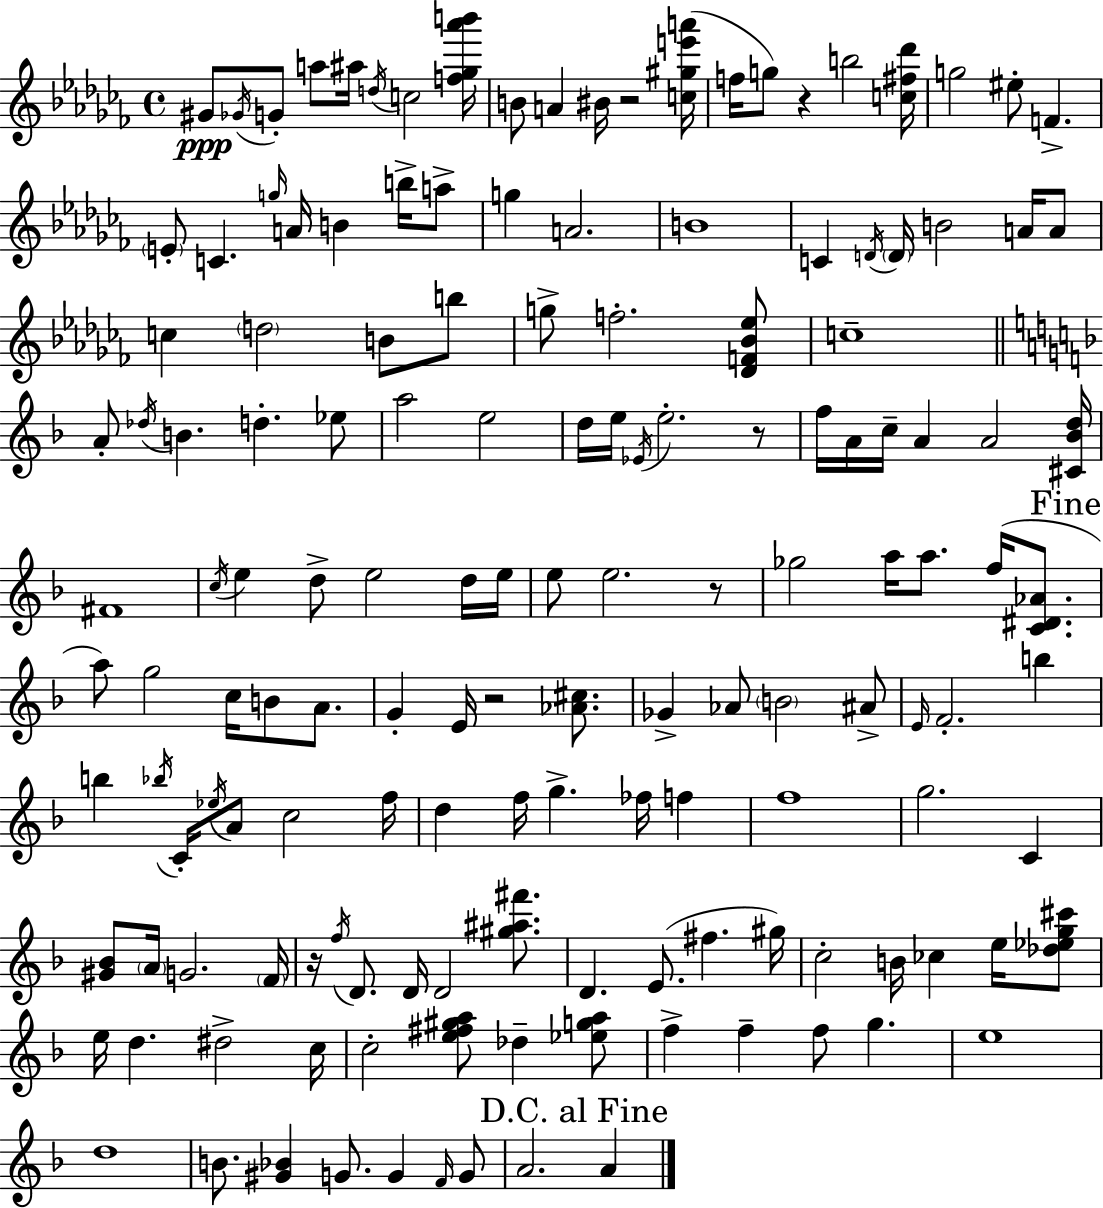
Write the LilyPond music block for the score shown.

{
  \clef treble
  \time 4/4
  \defaultTimeSignature
  \key aes \minor
  gis'8\ppp \acciaccatura { ges'16 } g'8-. a''8 ais''16 \acciaccatura { d''16 } c''2 <f'' ges'' aes''' b'''>16 | b'8 a'4 bis'16 r2 <c'' gis'' e''' a'''>16( | f''16 g''8) r4 b''2 <c'' fis'' des'''>16 | g''2 eis''8-. f'4.-> | \break \parenthesize e'8-. c'4. \grace { g''16 } a'16 b'4 b''16-> a''8-> | g''4 a'2. | b'1 | c'4 \acciaccatura { d'16 } \parenthesize d'16 b'2 a'16 a'8 | \break c''4 \parenthesize d''2 b'8 b''8 | g''8-> f''2.-. <des' f' bes' ees''>8 | c''1-- | \bar "||" \break \key f \major a'8-. \acciaccatura { des''16 } b'4. d''4.-. ees''8 | a''2 e''2 | d''16 e''16 \acciaccatura { ees'16 } e''2.-. r8 | f''16 a'16 c''16-- a'4 a'2 <cis' bes' d''>16 | \break fis'1 | \acciaccatura { c''16 } e''4 d''8-> e''2 d''16 e''16 | e''8 e''2. r8 | ges''2 a''16 a''8. f''16( <c' dis' aes'>8. | \break \once \override Score.RehearsalMark.break-visibility = #begin-of-line-invisible \once \override Score.RehearsalMark.self-alignment-X = #RIGHT \mark "Fine" a''8) g''2 c''16 b'8 a'8. | g'4-. e'16 r2 <aes' cis''>8. | ges'4-> aes'8 \parenthesize b'2 ais'8-> | \grace { e'16 } f'2.-. b''4 | \break b''4 \acciaccatura { bes''16 } c'16-. \acciaccatura { ees''16 } a'8 c''2 f''16 | d''4 f''16 g''4.-> fes''16 f''4 | f''1 | g''2. c'4 | \break <gis' bes'>8 \parenthesize a'16 g'2. \parenthesize f'16 | r16 \acciaccatura { f''16 } d'8. d'16 d'2 <gis'' ais'' fis'''>8. | d'4. e'8.( fis''4. gis''16) | c''2-. b'16 ces''4 e''16 <des'' ees'' g'' cis'''>8 | \break e''16 d''4. dis''2-> c''16 | c''2-. <e'' fis'' gis'' a''>8 des''4-- <ees'' g'' a''>8 | f''4-> f''4-- f''8 g''4. | e''1 | \break d''1 | b'8. <gis' bes'>4 g'8. g'4 \grace { f'16 } g'8 | a'2. a'4 | \once \override Score.RehearsalMark.break-visibility = #begin-of-line-invisible \once \override Score.RehearsalMark.self-alignment-X = #RIGHT \mark "D.C. al Fine" \bar "|."
}